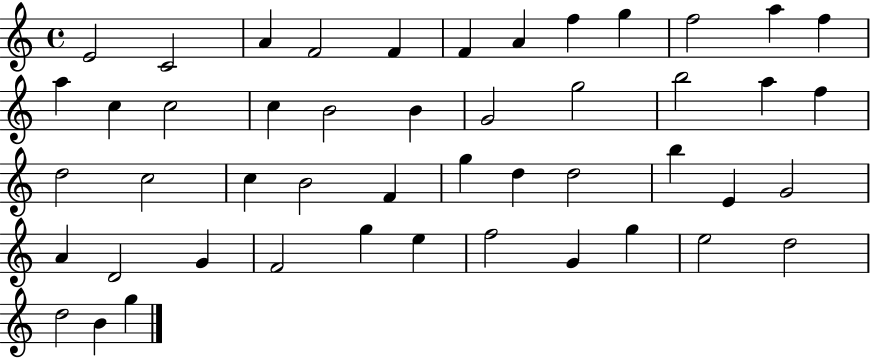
E4/h C4/h A4/q F4/h F4/q F4/q A4/q F5/q G5/q F5/h A5/q F5/q A5/q C5/q C5/h C5/q B4/h B4/q G4/h G5/h B5/h A5/q F5/q D5/h C5/h C5/q B4/h F4/q G5/q D5/q D5/h B5/q E4/q G4/h A4/q D4/h G4/q F4/h G5/q E5/q F5/h G4/q G5/q E5/h D5/h D5/h B4/q G5/q